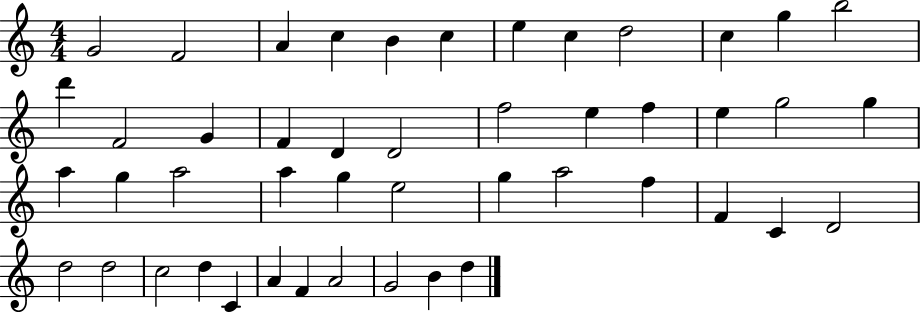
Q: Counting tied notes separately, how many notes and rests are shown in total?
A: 47